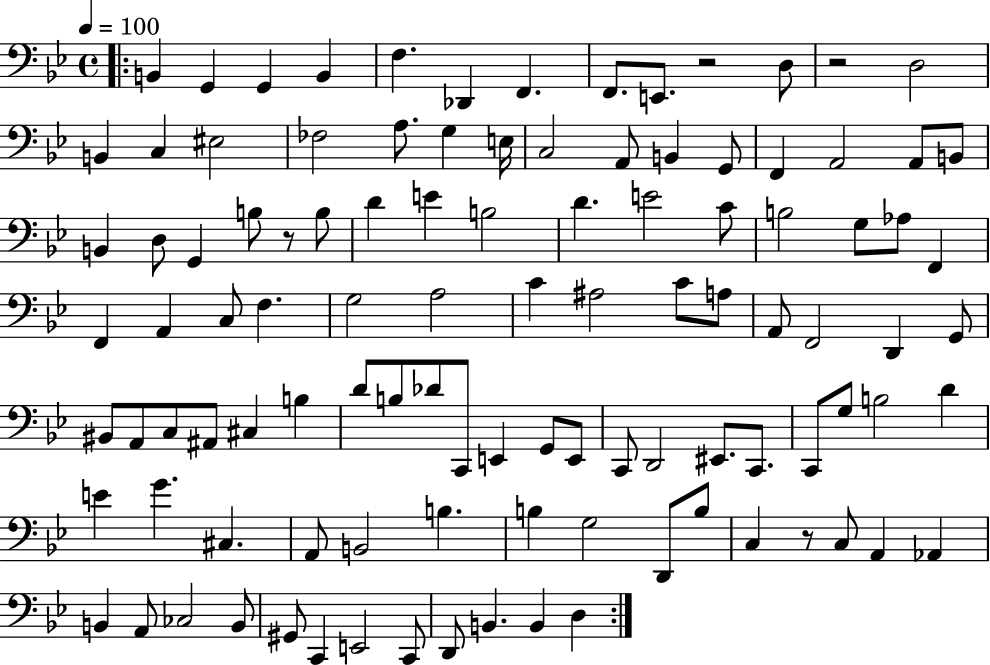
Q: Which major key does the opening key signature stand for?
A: Bb major